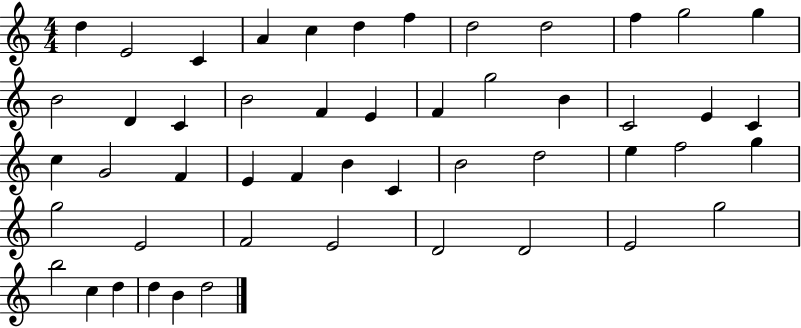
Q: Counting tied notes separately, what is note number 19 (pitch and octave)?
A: F4